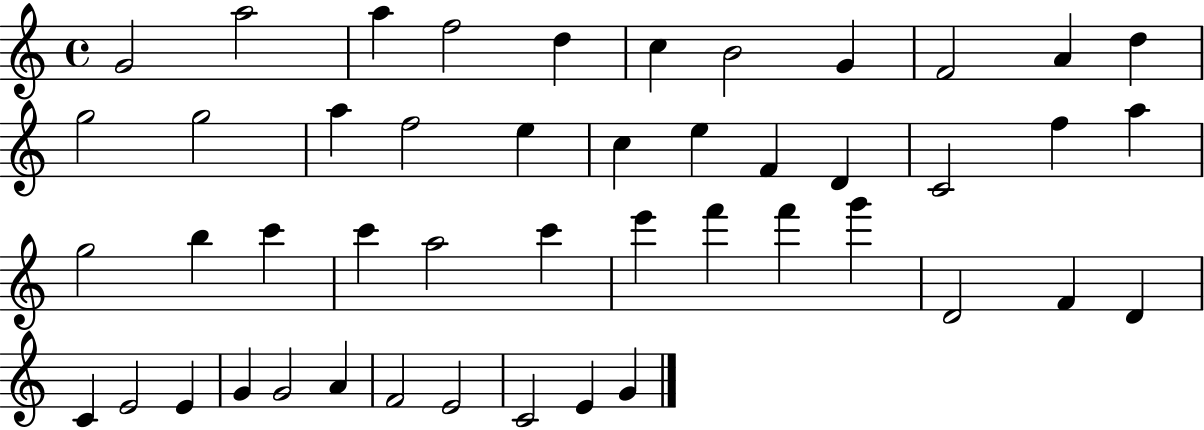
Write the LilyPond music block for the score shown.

{
  \clef treble
  \time 4/4
  \defaultTimeSignature
  \key c \major
  g'2 a''2 | a''4 f''2 d''4 | c''4 b'2 g'4 | f'2 a'4 d''4 | \break g''2 g''2 | a''4 f''2 e''4 | c''4 e''4 f'4 d'4 | c'2 f''4 a''4 | \break g''2 b''4 c'''4 | c'''4 a''2 c'''4 | e'''4 f'''4 f'''4 g'''4 | d'2 f'4 d'4 | \break c'4 e'2 e'4 | g'4 g'2 a'4 | f'2 e'2 | c'2 e'4 g'4 | \break \bar "|."
}